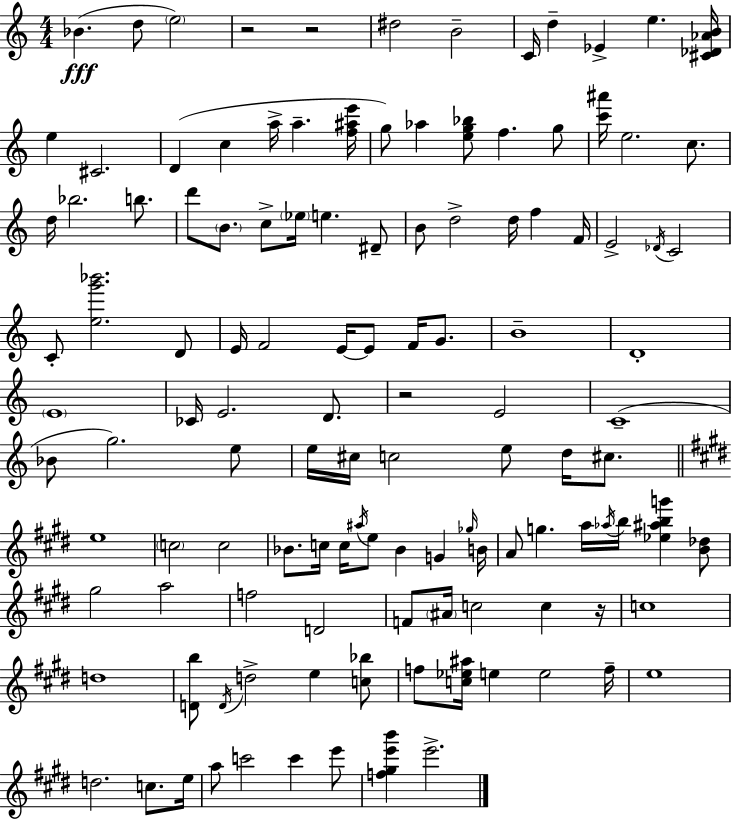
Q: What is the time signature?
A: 4/4